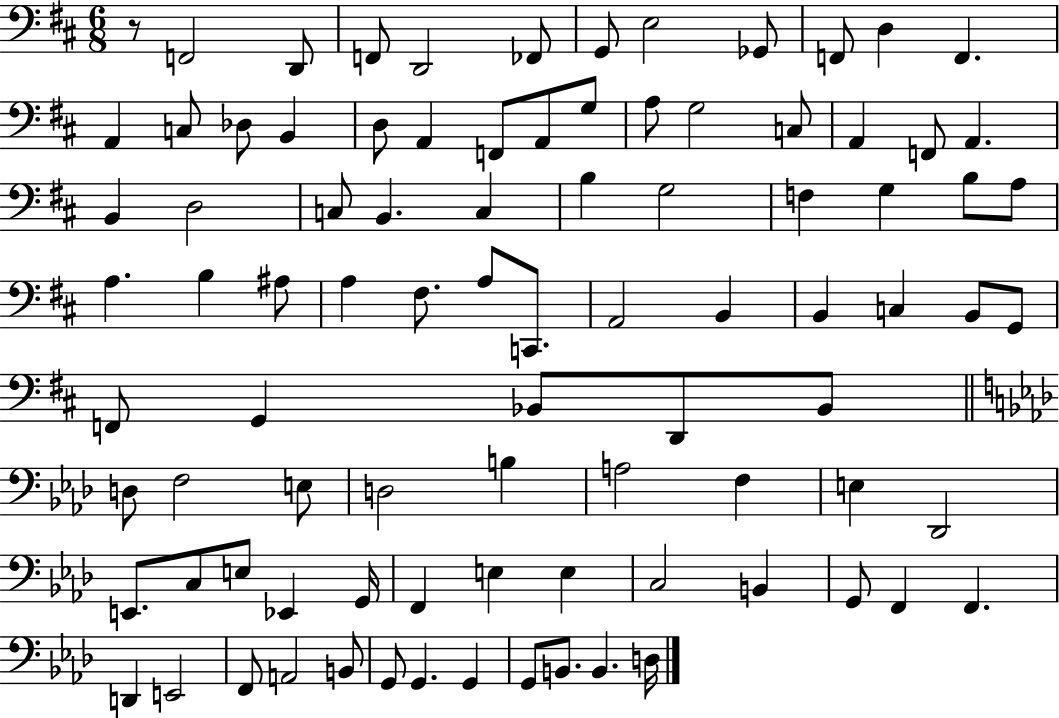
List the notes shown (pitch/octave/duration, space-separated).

R/e F2/h D2/e F2/e D2/h Fb2/e G2/e E3/h Gb2/e F2/e D3/q F2/q. A2/q C3/e Db3/e B2/q D3/e A2/q F2/e A2/e G3/e A3/e G3/h C3/e A2/q F2/e A2/q. B2/q D3/h C3/e B2/q. C3/q B3/q G3/h F3/q G3/q B3/e A3/e A3/q. B3/q A#3/e A3/q F#3/e. A3/e C2/e. A2/h B2/q B2/q C3/q B2/e G2/e F2/e G2/q Bb2/e D2/e Bb2/e D3/e F3/h E3/e D3/h B3/q A3/h F3/q E3/q Db2/h E2/e. C3/e E3/e Eb2/q G2/s F2/q E3/q E3/q C3/h B2/q G2/e F2/q F2/q. D2/q E2/h F2/e A2/h B2/e G2/e G2/q. G2/q G2/e B2/e. B2/q. D3/s